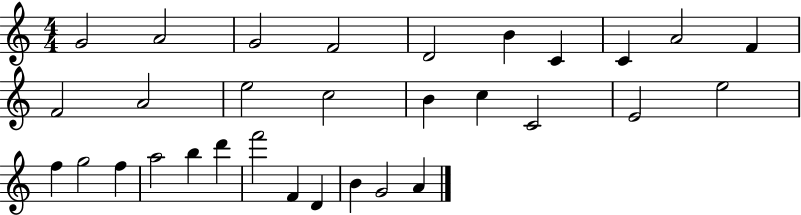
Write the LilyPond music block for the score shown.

{
  \clef treble
  \numericTimeSignature
  \time 4/4
  \key c \major
  g'2 a'2 | g'2 f'2 | d'2 b'4 c'4 | c'4 a'2 f'4 | \break f'2 a'2 | e''2 c''2 | b'4 c''4 c'2 | e'2 e''2 | \break f''4 g''2 f''4 | a''2 b''4 d'''4 | f'''2 f'4 d'4 | b'4 g'2 a'4 | \break \bar "|."
}